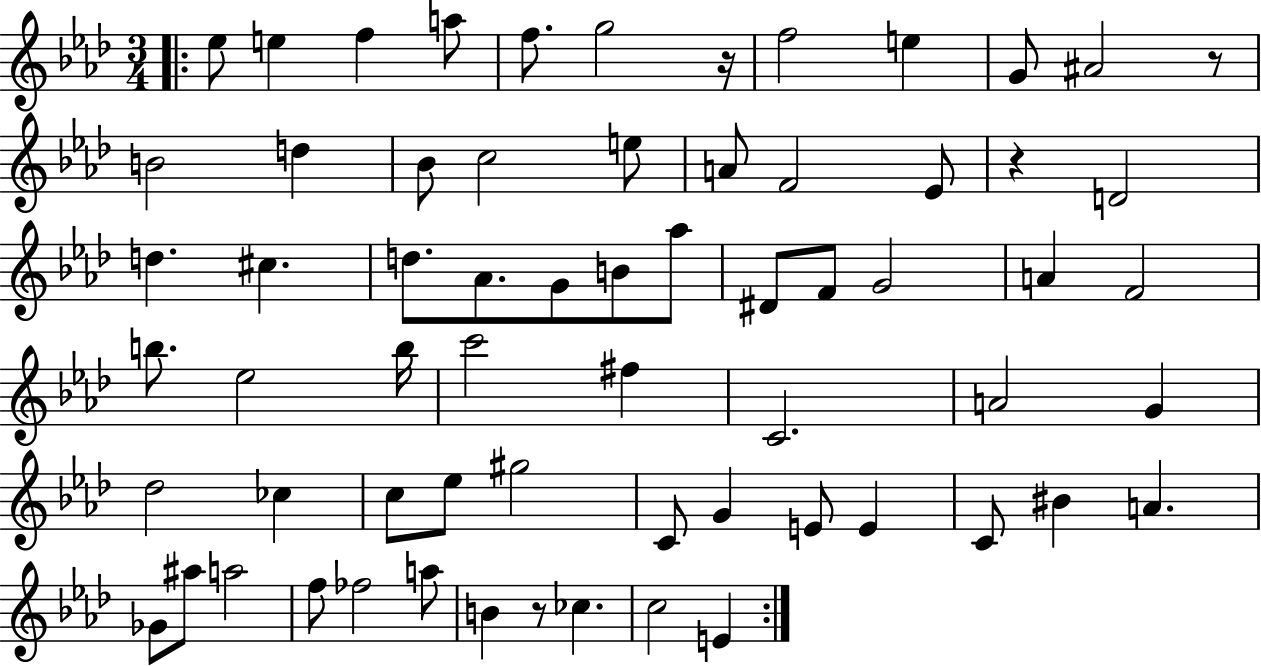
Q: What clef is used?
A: treble